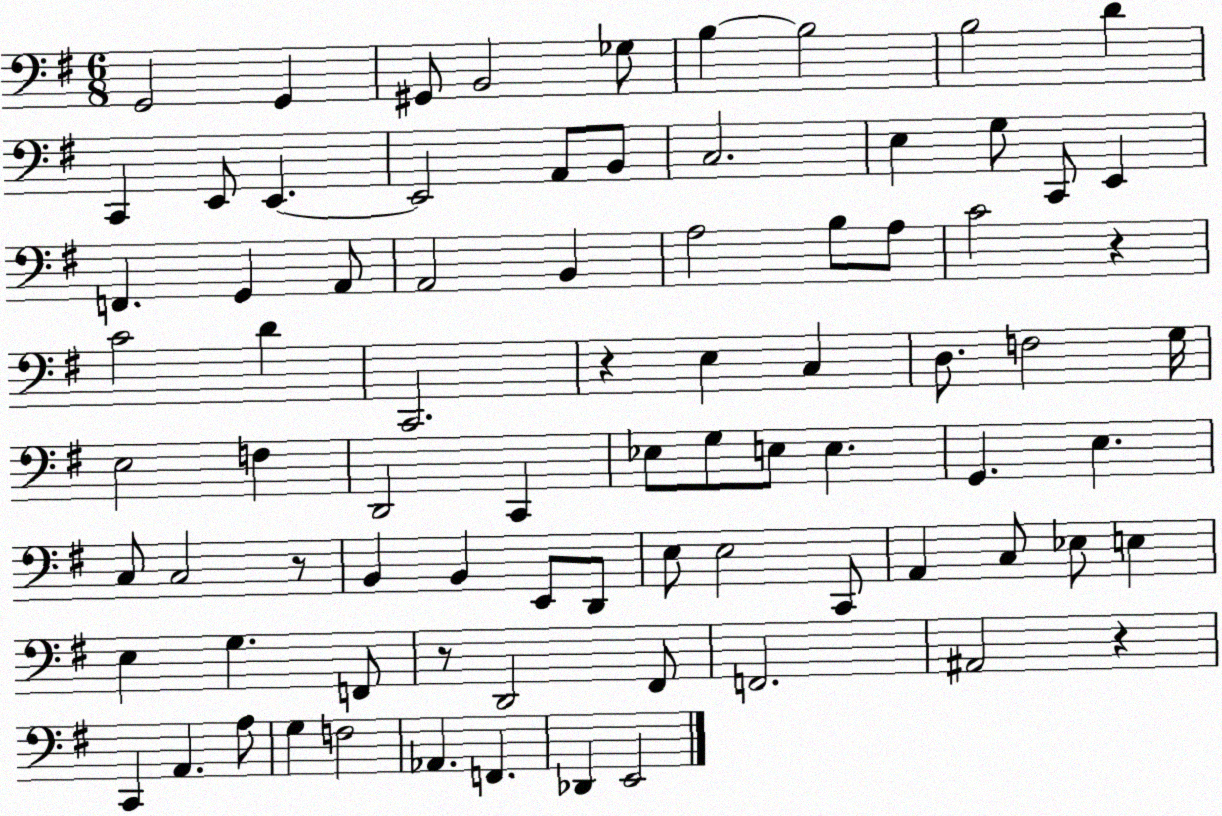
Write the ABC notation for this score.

X:1
T:
M:6/8
L:1/8
K:G clef=bass
G,,4 G,,2 | ^G,, B,,4 _G, | B,2- B,4 | B,4 D2 |
C,,2 E,, E,,3- | E,,4 A,, B,, | C,6 | E,2 G, C,, E,,2 |
=F,,3 G,,2 A,, | A,,4 B,,2 | A,4 B, A, | C4 z2 |
C4 D2 | C,,6 | z2 E,2 C,2 | D,3/2 =F,4 G,/2 |
E,4 =F,2 | D,,4 C,,2 | _E, G, =E, =E,3 | G,,3 E,3 |
C, C,4 z | B,,2 B,,2 E,, D,, | E, E,4 C,, | A,,2 C, _E, =E,2 |
E,2 G,3 =F,, | z D,,4 F,, | =F,,6 | ^A,,4 z2 |
C,,2 A,,3 A, | G,2 =F,4 | _A,,3 =F,,3 | _D,,2 E,,4 |]